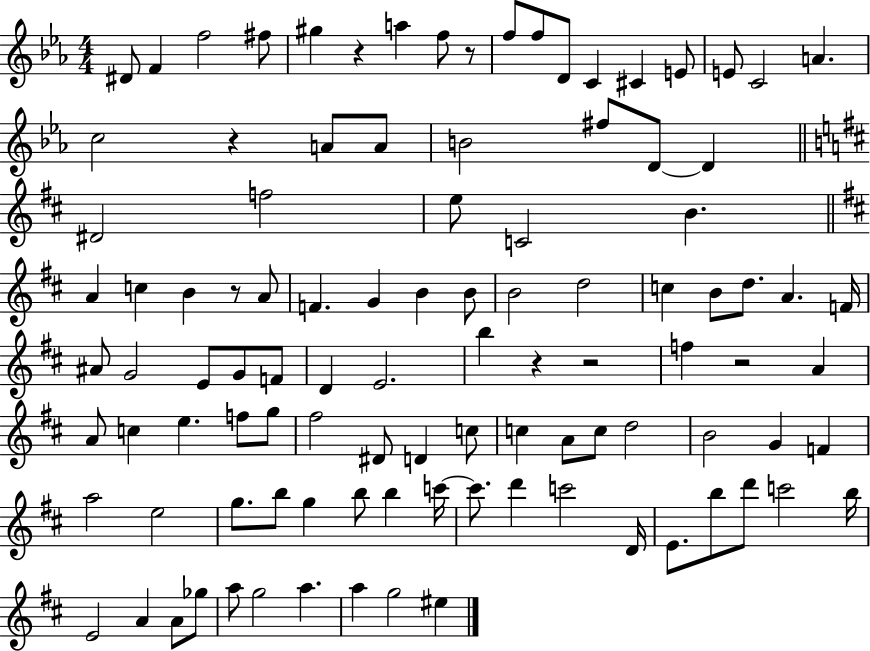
{
  \clef treble
  \numericTimeSignature
  \time 4/4
  \key ees \major
  dis'8 f'4 f''2 fis''8 | gis''4 r4 a''4 f''8 r8 | f''8 f''8 d'8 c'4 cis'4 e'8 | e'8 c'2 a'4. | \break c''2 r4 a'8 a'8 | b'2 fis''8 d'8~ d'4 | \bar "||" \break \key b \minor dis'2 f''2 | e''8 c'2 b'4. | \bar "||" \break \key d \major a'4 c''4 b'4 r8 a'8 | f'4. g'4 b'4 b'8 | b'2 d''2 | c''4 b'8 d''8. a'4. f'16 | \break ais'8 g'2 e'8 g'8 f'8 | d'4 e'2. | b''4 r4 r2 | f''4 r2 a'4 | \break a'8 c''4 e''4. f''8 g''8 | fis''2 dis'8 d'4 c''8 | c''4 a'8 c''8 d''2 | b'2 g'4 f'4 | \break a''2 e''2 | g''8. b''8 g''4 b''8 b''4 c'''16~ | c'''8. d'''4 c'''2 d'16 | e'8. b''8 d'''8 c'''2 b''16 | \break e'2 a'4 a'8 ges''8 | a''8 g''2 a''4. | a''4 g''2 eis''4 | \bar "|."
}